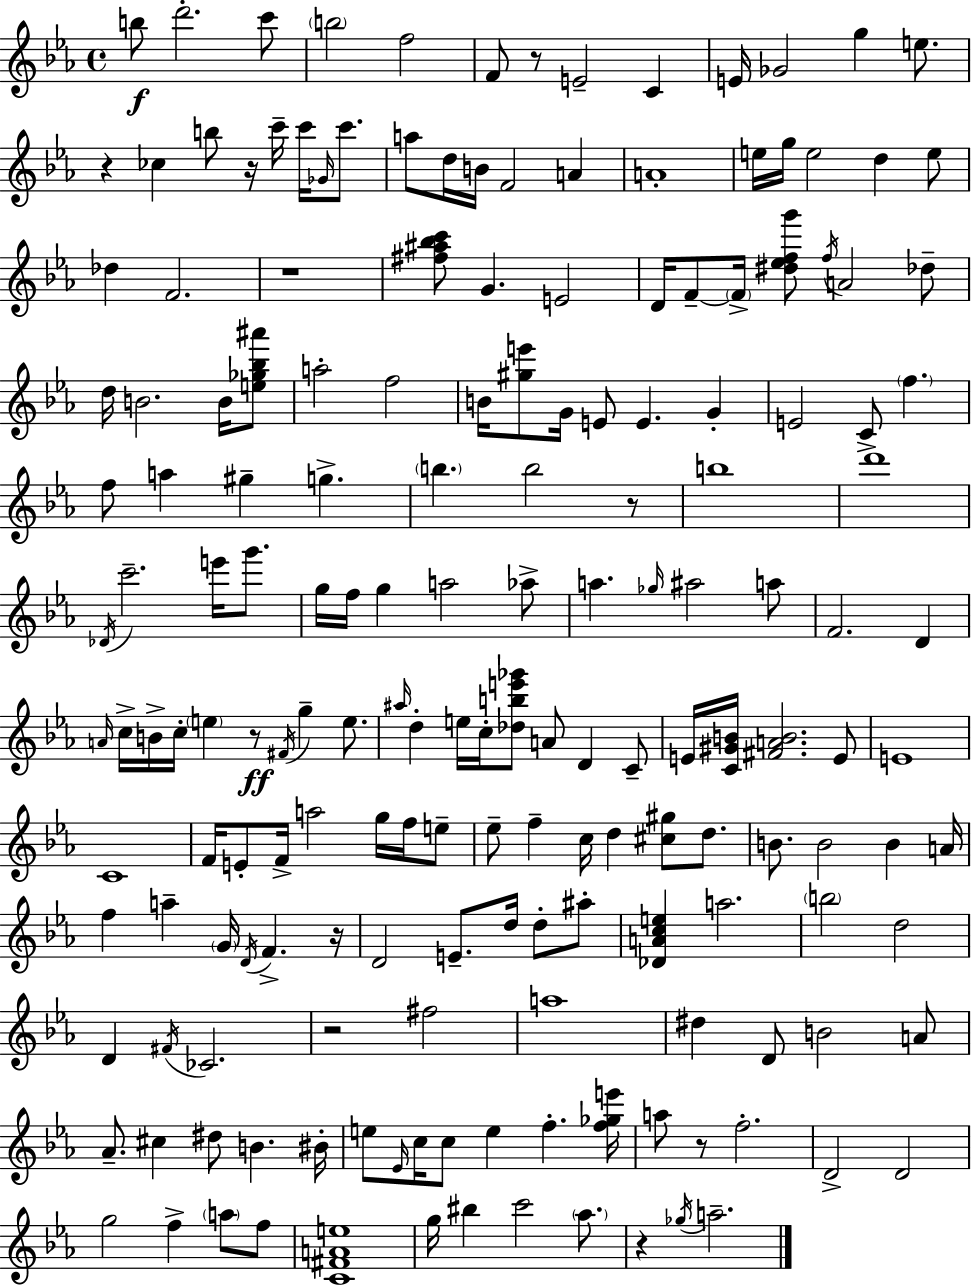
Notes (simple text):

B5/e D6/h. C6/e B5/h F5/h F4/e R/e E4/h C4/q E4/s Gb4/h G5/q E5/e. R/q Cb5/q B5/e R/s C6/s C6/s {Gb4/s} C6/e. A5/e D5/s B4/s F4/h A4/q A4/w E5/s G5/s E5/h D5/q E5/e Db5/q F4/h. R/w [F#5,A#5,Bb5,C6]/e G4/q. E4/h D4/s F4/e F4/s [D#5,Eb5,F5,G6]/e {F5/s} A4/h Db5/e D5/s B4/h. B4/s [E5,Gb5,Bb5,A#6]/e A5/h F5/h B4/s [G#5,E6]/e G4/s E4/e E4/q. G4/q E4/h C4/e F5/q. F5/e A5/q G#5/q G5/q. B5/q. B5/h R/e B5/w D6/w {Db4/s} C6/h. E6/s G6/e. G5/s F5/s G5/q A5/h Ab5/e A5/q. {Gb5/s} A#5/h A5/e F4/h. D4/q {A4/s} C5/s B4/s C5/s E5/q R/e {F#4/s} G5/q E5/e. {A#5/s} D5/q E5/s C5/s [Db5,B5,E6,Gb6]/e A4/e D4/q C4/e E4/s [C4,G#4,B4]/s [F#4,A4,B4]/h. E4/e E4/w C4/w F4/s E4/e F4/s A5/h G5/s F5/s E5/e Eb5/e F5/q C5/s D5/q [C#5,G#5]/e D5/e. B4/e. B4/h B4/q A4/s F5/q A5/q G4/s {D4/s} F4/q. R/s D4/h E4/e. D5/s D5/e A#5/e [Db4,A4,C5,E5]/q A5/h. B5/h D5/h D4/q {F#4/s} Cb4/h. R/h F#5/h A5/w D#5/q D4/e B4/h A4/e Ab4/e. C#5/q D#5/e B4/q. B#4/s E5/e {Eb4/s} C5/s C5/e E5/q F5/q. [F5,Gb5,E6]/s A5/e R/e F5/h. D4/h D4/h G5/h F5/q A5/e F5/e [C4,F#4,A4,E5]/w G5/s B#5/q C6/h Ab5/e. R/q {Gb5/s} A5/h.